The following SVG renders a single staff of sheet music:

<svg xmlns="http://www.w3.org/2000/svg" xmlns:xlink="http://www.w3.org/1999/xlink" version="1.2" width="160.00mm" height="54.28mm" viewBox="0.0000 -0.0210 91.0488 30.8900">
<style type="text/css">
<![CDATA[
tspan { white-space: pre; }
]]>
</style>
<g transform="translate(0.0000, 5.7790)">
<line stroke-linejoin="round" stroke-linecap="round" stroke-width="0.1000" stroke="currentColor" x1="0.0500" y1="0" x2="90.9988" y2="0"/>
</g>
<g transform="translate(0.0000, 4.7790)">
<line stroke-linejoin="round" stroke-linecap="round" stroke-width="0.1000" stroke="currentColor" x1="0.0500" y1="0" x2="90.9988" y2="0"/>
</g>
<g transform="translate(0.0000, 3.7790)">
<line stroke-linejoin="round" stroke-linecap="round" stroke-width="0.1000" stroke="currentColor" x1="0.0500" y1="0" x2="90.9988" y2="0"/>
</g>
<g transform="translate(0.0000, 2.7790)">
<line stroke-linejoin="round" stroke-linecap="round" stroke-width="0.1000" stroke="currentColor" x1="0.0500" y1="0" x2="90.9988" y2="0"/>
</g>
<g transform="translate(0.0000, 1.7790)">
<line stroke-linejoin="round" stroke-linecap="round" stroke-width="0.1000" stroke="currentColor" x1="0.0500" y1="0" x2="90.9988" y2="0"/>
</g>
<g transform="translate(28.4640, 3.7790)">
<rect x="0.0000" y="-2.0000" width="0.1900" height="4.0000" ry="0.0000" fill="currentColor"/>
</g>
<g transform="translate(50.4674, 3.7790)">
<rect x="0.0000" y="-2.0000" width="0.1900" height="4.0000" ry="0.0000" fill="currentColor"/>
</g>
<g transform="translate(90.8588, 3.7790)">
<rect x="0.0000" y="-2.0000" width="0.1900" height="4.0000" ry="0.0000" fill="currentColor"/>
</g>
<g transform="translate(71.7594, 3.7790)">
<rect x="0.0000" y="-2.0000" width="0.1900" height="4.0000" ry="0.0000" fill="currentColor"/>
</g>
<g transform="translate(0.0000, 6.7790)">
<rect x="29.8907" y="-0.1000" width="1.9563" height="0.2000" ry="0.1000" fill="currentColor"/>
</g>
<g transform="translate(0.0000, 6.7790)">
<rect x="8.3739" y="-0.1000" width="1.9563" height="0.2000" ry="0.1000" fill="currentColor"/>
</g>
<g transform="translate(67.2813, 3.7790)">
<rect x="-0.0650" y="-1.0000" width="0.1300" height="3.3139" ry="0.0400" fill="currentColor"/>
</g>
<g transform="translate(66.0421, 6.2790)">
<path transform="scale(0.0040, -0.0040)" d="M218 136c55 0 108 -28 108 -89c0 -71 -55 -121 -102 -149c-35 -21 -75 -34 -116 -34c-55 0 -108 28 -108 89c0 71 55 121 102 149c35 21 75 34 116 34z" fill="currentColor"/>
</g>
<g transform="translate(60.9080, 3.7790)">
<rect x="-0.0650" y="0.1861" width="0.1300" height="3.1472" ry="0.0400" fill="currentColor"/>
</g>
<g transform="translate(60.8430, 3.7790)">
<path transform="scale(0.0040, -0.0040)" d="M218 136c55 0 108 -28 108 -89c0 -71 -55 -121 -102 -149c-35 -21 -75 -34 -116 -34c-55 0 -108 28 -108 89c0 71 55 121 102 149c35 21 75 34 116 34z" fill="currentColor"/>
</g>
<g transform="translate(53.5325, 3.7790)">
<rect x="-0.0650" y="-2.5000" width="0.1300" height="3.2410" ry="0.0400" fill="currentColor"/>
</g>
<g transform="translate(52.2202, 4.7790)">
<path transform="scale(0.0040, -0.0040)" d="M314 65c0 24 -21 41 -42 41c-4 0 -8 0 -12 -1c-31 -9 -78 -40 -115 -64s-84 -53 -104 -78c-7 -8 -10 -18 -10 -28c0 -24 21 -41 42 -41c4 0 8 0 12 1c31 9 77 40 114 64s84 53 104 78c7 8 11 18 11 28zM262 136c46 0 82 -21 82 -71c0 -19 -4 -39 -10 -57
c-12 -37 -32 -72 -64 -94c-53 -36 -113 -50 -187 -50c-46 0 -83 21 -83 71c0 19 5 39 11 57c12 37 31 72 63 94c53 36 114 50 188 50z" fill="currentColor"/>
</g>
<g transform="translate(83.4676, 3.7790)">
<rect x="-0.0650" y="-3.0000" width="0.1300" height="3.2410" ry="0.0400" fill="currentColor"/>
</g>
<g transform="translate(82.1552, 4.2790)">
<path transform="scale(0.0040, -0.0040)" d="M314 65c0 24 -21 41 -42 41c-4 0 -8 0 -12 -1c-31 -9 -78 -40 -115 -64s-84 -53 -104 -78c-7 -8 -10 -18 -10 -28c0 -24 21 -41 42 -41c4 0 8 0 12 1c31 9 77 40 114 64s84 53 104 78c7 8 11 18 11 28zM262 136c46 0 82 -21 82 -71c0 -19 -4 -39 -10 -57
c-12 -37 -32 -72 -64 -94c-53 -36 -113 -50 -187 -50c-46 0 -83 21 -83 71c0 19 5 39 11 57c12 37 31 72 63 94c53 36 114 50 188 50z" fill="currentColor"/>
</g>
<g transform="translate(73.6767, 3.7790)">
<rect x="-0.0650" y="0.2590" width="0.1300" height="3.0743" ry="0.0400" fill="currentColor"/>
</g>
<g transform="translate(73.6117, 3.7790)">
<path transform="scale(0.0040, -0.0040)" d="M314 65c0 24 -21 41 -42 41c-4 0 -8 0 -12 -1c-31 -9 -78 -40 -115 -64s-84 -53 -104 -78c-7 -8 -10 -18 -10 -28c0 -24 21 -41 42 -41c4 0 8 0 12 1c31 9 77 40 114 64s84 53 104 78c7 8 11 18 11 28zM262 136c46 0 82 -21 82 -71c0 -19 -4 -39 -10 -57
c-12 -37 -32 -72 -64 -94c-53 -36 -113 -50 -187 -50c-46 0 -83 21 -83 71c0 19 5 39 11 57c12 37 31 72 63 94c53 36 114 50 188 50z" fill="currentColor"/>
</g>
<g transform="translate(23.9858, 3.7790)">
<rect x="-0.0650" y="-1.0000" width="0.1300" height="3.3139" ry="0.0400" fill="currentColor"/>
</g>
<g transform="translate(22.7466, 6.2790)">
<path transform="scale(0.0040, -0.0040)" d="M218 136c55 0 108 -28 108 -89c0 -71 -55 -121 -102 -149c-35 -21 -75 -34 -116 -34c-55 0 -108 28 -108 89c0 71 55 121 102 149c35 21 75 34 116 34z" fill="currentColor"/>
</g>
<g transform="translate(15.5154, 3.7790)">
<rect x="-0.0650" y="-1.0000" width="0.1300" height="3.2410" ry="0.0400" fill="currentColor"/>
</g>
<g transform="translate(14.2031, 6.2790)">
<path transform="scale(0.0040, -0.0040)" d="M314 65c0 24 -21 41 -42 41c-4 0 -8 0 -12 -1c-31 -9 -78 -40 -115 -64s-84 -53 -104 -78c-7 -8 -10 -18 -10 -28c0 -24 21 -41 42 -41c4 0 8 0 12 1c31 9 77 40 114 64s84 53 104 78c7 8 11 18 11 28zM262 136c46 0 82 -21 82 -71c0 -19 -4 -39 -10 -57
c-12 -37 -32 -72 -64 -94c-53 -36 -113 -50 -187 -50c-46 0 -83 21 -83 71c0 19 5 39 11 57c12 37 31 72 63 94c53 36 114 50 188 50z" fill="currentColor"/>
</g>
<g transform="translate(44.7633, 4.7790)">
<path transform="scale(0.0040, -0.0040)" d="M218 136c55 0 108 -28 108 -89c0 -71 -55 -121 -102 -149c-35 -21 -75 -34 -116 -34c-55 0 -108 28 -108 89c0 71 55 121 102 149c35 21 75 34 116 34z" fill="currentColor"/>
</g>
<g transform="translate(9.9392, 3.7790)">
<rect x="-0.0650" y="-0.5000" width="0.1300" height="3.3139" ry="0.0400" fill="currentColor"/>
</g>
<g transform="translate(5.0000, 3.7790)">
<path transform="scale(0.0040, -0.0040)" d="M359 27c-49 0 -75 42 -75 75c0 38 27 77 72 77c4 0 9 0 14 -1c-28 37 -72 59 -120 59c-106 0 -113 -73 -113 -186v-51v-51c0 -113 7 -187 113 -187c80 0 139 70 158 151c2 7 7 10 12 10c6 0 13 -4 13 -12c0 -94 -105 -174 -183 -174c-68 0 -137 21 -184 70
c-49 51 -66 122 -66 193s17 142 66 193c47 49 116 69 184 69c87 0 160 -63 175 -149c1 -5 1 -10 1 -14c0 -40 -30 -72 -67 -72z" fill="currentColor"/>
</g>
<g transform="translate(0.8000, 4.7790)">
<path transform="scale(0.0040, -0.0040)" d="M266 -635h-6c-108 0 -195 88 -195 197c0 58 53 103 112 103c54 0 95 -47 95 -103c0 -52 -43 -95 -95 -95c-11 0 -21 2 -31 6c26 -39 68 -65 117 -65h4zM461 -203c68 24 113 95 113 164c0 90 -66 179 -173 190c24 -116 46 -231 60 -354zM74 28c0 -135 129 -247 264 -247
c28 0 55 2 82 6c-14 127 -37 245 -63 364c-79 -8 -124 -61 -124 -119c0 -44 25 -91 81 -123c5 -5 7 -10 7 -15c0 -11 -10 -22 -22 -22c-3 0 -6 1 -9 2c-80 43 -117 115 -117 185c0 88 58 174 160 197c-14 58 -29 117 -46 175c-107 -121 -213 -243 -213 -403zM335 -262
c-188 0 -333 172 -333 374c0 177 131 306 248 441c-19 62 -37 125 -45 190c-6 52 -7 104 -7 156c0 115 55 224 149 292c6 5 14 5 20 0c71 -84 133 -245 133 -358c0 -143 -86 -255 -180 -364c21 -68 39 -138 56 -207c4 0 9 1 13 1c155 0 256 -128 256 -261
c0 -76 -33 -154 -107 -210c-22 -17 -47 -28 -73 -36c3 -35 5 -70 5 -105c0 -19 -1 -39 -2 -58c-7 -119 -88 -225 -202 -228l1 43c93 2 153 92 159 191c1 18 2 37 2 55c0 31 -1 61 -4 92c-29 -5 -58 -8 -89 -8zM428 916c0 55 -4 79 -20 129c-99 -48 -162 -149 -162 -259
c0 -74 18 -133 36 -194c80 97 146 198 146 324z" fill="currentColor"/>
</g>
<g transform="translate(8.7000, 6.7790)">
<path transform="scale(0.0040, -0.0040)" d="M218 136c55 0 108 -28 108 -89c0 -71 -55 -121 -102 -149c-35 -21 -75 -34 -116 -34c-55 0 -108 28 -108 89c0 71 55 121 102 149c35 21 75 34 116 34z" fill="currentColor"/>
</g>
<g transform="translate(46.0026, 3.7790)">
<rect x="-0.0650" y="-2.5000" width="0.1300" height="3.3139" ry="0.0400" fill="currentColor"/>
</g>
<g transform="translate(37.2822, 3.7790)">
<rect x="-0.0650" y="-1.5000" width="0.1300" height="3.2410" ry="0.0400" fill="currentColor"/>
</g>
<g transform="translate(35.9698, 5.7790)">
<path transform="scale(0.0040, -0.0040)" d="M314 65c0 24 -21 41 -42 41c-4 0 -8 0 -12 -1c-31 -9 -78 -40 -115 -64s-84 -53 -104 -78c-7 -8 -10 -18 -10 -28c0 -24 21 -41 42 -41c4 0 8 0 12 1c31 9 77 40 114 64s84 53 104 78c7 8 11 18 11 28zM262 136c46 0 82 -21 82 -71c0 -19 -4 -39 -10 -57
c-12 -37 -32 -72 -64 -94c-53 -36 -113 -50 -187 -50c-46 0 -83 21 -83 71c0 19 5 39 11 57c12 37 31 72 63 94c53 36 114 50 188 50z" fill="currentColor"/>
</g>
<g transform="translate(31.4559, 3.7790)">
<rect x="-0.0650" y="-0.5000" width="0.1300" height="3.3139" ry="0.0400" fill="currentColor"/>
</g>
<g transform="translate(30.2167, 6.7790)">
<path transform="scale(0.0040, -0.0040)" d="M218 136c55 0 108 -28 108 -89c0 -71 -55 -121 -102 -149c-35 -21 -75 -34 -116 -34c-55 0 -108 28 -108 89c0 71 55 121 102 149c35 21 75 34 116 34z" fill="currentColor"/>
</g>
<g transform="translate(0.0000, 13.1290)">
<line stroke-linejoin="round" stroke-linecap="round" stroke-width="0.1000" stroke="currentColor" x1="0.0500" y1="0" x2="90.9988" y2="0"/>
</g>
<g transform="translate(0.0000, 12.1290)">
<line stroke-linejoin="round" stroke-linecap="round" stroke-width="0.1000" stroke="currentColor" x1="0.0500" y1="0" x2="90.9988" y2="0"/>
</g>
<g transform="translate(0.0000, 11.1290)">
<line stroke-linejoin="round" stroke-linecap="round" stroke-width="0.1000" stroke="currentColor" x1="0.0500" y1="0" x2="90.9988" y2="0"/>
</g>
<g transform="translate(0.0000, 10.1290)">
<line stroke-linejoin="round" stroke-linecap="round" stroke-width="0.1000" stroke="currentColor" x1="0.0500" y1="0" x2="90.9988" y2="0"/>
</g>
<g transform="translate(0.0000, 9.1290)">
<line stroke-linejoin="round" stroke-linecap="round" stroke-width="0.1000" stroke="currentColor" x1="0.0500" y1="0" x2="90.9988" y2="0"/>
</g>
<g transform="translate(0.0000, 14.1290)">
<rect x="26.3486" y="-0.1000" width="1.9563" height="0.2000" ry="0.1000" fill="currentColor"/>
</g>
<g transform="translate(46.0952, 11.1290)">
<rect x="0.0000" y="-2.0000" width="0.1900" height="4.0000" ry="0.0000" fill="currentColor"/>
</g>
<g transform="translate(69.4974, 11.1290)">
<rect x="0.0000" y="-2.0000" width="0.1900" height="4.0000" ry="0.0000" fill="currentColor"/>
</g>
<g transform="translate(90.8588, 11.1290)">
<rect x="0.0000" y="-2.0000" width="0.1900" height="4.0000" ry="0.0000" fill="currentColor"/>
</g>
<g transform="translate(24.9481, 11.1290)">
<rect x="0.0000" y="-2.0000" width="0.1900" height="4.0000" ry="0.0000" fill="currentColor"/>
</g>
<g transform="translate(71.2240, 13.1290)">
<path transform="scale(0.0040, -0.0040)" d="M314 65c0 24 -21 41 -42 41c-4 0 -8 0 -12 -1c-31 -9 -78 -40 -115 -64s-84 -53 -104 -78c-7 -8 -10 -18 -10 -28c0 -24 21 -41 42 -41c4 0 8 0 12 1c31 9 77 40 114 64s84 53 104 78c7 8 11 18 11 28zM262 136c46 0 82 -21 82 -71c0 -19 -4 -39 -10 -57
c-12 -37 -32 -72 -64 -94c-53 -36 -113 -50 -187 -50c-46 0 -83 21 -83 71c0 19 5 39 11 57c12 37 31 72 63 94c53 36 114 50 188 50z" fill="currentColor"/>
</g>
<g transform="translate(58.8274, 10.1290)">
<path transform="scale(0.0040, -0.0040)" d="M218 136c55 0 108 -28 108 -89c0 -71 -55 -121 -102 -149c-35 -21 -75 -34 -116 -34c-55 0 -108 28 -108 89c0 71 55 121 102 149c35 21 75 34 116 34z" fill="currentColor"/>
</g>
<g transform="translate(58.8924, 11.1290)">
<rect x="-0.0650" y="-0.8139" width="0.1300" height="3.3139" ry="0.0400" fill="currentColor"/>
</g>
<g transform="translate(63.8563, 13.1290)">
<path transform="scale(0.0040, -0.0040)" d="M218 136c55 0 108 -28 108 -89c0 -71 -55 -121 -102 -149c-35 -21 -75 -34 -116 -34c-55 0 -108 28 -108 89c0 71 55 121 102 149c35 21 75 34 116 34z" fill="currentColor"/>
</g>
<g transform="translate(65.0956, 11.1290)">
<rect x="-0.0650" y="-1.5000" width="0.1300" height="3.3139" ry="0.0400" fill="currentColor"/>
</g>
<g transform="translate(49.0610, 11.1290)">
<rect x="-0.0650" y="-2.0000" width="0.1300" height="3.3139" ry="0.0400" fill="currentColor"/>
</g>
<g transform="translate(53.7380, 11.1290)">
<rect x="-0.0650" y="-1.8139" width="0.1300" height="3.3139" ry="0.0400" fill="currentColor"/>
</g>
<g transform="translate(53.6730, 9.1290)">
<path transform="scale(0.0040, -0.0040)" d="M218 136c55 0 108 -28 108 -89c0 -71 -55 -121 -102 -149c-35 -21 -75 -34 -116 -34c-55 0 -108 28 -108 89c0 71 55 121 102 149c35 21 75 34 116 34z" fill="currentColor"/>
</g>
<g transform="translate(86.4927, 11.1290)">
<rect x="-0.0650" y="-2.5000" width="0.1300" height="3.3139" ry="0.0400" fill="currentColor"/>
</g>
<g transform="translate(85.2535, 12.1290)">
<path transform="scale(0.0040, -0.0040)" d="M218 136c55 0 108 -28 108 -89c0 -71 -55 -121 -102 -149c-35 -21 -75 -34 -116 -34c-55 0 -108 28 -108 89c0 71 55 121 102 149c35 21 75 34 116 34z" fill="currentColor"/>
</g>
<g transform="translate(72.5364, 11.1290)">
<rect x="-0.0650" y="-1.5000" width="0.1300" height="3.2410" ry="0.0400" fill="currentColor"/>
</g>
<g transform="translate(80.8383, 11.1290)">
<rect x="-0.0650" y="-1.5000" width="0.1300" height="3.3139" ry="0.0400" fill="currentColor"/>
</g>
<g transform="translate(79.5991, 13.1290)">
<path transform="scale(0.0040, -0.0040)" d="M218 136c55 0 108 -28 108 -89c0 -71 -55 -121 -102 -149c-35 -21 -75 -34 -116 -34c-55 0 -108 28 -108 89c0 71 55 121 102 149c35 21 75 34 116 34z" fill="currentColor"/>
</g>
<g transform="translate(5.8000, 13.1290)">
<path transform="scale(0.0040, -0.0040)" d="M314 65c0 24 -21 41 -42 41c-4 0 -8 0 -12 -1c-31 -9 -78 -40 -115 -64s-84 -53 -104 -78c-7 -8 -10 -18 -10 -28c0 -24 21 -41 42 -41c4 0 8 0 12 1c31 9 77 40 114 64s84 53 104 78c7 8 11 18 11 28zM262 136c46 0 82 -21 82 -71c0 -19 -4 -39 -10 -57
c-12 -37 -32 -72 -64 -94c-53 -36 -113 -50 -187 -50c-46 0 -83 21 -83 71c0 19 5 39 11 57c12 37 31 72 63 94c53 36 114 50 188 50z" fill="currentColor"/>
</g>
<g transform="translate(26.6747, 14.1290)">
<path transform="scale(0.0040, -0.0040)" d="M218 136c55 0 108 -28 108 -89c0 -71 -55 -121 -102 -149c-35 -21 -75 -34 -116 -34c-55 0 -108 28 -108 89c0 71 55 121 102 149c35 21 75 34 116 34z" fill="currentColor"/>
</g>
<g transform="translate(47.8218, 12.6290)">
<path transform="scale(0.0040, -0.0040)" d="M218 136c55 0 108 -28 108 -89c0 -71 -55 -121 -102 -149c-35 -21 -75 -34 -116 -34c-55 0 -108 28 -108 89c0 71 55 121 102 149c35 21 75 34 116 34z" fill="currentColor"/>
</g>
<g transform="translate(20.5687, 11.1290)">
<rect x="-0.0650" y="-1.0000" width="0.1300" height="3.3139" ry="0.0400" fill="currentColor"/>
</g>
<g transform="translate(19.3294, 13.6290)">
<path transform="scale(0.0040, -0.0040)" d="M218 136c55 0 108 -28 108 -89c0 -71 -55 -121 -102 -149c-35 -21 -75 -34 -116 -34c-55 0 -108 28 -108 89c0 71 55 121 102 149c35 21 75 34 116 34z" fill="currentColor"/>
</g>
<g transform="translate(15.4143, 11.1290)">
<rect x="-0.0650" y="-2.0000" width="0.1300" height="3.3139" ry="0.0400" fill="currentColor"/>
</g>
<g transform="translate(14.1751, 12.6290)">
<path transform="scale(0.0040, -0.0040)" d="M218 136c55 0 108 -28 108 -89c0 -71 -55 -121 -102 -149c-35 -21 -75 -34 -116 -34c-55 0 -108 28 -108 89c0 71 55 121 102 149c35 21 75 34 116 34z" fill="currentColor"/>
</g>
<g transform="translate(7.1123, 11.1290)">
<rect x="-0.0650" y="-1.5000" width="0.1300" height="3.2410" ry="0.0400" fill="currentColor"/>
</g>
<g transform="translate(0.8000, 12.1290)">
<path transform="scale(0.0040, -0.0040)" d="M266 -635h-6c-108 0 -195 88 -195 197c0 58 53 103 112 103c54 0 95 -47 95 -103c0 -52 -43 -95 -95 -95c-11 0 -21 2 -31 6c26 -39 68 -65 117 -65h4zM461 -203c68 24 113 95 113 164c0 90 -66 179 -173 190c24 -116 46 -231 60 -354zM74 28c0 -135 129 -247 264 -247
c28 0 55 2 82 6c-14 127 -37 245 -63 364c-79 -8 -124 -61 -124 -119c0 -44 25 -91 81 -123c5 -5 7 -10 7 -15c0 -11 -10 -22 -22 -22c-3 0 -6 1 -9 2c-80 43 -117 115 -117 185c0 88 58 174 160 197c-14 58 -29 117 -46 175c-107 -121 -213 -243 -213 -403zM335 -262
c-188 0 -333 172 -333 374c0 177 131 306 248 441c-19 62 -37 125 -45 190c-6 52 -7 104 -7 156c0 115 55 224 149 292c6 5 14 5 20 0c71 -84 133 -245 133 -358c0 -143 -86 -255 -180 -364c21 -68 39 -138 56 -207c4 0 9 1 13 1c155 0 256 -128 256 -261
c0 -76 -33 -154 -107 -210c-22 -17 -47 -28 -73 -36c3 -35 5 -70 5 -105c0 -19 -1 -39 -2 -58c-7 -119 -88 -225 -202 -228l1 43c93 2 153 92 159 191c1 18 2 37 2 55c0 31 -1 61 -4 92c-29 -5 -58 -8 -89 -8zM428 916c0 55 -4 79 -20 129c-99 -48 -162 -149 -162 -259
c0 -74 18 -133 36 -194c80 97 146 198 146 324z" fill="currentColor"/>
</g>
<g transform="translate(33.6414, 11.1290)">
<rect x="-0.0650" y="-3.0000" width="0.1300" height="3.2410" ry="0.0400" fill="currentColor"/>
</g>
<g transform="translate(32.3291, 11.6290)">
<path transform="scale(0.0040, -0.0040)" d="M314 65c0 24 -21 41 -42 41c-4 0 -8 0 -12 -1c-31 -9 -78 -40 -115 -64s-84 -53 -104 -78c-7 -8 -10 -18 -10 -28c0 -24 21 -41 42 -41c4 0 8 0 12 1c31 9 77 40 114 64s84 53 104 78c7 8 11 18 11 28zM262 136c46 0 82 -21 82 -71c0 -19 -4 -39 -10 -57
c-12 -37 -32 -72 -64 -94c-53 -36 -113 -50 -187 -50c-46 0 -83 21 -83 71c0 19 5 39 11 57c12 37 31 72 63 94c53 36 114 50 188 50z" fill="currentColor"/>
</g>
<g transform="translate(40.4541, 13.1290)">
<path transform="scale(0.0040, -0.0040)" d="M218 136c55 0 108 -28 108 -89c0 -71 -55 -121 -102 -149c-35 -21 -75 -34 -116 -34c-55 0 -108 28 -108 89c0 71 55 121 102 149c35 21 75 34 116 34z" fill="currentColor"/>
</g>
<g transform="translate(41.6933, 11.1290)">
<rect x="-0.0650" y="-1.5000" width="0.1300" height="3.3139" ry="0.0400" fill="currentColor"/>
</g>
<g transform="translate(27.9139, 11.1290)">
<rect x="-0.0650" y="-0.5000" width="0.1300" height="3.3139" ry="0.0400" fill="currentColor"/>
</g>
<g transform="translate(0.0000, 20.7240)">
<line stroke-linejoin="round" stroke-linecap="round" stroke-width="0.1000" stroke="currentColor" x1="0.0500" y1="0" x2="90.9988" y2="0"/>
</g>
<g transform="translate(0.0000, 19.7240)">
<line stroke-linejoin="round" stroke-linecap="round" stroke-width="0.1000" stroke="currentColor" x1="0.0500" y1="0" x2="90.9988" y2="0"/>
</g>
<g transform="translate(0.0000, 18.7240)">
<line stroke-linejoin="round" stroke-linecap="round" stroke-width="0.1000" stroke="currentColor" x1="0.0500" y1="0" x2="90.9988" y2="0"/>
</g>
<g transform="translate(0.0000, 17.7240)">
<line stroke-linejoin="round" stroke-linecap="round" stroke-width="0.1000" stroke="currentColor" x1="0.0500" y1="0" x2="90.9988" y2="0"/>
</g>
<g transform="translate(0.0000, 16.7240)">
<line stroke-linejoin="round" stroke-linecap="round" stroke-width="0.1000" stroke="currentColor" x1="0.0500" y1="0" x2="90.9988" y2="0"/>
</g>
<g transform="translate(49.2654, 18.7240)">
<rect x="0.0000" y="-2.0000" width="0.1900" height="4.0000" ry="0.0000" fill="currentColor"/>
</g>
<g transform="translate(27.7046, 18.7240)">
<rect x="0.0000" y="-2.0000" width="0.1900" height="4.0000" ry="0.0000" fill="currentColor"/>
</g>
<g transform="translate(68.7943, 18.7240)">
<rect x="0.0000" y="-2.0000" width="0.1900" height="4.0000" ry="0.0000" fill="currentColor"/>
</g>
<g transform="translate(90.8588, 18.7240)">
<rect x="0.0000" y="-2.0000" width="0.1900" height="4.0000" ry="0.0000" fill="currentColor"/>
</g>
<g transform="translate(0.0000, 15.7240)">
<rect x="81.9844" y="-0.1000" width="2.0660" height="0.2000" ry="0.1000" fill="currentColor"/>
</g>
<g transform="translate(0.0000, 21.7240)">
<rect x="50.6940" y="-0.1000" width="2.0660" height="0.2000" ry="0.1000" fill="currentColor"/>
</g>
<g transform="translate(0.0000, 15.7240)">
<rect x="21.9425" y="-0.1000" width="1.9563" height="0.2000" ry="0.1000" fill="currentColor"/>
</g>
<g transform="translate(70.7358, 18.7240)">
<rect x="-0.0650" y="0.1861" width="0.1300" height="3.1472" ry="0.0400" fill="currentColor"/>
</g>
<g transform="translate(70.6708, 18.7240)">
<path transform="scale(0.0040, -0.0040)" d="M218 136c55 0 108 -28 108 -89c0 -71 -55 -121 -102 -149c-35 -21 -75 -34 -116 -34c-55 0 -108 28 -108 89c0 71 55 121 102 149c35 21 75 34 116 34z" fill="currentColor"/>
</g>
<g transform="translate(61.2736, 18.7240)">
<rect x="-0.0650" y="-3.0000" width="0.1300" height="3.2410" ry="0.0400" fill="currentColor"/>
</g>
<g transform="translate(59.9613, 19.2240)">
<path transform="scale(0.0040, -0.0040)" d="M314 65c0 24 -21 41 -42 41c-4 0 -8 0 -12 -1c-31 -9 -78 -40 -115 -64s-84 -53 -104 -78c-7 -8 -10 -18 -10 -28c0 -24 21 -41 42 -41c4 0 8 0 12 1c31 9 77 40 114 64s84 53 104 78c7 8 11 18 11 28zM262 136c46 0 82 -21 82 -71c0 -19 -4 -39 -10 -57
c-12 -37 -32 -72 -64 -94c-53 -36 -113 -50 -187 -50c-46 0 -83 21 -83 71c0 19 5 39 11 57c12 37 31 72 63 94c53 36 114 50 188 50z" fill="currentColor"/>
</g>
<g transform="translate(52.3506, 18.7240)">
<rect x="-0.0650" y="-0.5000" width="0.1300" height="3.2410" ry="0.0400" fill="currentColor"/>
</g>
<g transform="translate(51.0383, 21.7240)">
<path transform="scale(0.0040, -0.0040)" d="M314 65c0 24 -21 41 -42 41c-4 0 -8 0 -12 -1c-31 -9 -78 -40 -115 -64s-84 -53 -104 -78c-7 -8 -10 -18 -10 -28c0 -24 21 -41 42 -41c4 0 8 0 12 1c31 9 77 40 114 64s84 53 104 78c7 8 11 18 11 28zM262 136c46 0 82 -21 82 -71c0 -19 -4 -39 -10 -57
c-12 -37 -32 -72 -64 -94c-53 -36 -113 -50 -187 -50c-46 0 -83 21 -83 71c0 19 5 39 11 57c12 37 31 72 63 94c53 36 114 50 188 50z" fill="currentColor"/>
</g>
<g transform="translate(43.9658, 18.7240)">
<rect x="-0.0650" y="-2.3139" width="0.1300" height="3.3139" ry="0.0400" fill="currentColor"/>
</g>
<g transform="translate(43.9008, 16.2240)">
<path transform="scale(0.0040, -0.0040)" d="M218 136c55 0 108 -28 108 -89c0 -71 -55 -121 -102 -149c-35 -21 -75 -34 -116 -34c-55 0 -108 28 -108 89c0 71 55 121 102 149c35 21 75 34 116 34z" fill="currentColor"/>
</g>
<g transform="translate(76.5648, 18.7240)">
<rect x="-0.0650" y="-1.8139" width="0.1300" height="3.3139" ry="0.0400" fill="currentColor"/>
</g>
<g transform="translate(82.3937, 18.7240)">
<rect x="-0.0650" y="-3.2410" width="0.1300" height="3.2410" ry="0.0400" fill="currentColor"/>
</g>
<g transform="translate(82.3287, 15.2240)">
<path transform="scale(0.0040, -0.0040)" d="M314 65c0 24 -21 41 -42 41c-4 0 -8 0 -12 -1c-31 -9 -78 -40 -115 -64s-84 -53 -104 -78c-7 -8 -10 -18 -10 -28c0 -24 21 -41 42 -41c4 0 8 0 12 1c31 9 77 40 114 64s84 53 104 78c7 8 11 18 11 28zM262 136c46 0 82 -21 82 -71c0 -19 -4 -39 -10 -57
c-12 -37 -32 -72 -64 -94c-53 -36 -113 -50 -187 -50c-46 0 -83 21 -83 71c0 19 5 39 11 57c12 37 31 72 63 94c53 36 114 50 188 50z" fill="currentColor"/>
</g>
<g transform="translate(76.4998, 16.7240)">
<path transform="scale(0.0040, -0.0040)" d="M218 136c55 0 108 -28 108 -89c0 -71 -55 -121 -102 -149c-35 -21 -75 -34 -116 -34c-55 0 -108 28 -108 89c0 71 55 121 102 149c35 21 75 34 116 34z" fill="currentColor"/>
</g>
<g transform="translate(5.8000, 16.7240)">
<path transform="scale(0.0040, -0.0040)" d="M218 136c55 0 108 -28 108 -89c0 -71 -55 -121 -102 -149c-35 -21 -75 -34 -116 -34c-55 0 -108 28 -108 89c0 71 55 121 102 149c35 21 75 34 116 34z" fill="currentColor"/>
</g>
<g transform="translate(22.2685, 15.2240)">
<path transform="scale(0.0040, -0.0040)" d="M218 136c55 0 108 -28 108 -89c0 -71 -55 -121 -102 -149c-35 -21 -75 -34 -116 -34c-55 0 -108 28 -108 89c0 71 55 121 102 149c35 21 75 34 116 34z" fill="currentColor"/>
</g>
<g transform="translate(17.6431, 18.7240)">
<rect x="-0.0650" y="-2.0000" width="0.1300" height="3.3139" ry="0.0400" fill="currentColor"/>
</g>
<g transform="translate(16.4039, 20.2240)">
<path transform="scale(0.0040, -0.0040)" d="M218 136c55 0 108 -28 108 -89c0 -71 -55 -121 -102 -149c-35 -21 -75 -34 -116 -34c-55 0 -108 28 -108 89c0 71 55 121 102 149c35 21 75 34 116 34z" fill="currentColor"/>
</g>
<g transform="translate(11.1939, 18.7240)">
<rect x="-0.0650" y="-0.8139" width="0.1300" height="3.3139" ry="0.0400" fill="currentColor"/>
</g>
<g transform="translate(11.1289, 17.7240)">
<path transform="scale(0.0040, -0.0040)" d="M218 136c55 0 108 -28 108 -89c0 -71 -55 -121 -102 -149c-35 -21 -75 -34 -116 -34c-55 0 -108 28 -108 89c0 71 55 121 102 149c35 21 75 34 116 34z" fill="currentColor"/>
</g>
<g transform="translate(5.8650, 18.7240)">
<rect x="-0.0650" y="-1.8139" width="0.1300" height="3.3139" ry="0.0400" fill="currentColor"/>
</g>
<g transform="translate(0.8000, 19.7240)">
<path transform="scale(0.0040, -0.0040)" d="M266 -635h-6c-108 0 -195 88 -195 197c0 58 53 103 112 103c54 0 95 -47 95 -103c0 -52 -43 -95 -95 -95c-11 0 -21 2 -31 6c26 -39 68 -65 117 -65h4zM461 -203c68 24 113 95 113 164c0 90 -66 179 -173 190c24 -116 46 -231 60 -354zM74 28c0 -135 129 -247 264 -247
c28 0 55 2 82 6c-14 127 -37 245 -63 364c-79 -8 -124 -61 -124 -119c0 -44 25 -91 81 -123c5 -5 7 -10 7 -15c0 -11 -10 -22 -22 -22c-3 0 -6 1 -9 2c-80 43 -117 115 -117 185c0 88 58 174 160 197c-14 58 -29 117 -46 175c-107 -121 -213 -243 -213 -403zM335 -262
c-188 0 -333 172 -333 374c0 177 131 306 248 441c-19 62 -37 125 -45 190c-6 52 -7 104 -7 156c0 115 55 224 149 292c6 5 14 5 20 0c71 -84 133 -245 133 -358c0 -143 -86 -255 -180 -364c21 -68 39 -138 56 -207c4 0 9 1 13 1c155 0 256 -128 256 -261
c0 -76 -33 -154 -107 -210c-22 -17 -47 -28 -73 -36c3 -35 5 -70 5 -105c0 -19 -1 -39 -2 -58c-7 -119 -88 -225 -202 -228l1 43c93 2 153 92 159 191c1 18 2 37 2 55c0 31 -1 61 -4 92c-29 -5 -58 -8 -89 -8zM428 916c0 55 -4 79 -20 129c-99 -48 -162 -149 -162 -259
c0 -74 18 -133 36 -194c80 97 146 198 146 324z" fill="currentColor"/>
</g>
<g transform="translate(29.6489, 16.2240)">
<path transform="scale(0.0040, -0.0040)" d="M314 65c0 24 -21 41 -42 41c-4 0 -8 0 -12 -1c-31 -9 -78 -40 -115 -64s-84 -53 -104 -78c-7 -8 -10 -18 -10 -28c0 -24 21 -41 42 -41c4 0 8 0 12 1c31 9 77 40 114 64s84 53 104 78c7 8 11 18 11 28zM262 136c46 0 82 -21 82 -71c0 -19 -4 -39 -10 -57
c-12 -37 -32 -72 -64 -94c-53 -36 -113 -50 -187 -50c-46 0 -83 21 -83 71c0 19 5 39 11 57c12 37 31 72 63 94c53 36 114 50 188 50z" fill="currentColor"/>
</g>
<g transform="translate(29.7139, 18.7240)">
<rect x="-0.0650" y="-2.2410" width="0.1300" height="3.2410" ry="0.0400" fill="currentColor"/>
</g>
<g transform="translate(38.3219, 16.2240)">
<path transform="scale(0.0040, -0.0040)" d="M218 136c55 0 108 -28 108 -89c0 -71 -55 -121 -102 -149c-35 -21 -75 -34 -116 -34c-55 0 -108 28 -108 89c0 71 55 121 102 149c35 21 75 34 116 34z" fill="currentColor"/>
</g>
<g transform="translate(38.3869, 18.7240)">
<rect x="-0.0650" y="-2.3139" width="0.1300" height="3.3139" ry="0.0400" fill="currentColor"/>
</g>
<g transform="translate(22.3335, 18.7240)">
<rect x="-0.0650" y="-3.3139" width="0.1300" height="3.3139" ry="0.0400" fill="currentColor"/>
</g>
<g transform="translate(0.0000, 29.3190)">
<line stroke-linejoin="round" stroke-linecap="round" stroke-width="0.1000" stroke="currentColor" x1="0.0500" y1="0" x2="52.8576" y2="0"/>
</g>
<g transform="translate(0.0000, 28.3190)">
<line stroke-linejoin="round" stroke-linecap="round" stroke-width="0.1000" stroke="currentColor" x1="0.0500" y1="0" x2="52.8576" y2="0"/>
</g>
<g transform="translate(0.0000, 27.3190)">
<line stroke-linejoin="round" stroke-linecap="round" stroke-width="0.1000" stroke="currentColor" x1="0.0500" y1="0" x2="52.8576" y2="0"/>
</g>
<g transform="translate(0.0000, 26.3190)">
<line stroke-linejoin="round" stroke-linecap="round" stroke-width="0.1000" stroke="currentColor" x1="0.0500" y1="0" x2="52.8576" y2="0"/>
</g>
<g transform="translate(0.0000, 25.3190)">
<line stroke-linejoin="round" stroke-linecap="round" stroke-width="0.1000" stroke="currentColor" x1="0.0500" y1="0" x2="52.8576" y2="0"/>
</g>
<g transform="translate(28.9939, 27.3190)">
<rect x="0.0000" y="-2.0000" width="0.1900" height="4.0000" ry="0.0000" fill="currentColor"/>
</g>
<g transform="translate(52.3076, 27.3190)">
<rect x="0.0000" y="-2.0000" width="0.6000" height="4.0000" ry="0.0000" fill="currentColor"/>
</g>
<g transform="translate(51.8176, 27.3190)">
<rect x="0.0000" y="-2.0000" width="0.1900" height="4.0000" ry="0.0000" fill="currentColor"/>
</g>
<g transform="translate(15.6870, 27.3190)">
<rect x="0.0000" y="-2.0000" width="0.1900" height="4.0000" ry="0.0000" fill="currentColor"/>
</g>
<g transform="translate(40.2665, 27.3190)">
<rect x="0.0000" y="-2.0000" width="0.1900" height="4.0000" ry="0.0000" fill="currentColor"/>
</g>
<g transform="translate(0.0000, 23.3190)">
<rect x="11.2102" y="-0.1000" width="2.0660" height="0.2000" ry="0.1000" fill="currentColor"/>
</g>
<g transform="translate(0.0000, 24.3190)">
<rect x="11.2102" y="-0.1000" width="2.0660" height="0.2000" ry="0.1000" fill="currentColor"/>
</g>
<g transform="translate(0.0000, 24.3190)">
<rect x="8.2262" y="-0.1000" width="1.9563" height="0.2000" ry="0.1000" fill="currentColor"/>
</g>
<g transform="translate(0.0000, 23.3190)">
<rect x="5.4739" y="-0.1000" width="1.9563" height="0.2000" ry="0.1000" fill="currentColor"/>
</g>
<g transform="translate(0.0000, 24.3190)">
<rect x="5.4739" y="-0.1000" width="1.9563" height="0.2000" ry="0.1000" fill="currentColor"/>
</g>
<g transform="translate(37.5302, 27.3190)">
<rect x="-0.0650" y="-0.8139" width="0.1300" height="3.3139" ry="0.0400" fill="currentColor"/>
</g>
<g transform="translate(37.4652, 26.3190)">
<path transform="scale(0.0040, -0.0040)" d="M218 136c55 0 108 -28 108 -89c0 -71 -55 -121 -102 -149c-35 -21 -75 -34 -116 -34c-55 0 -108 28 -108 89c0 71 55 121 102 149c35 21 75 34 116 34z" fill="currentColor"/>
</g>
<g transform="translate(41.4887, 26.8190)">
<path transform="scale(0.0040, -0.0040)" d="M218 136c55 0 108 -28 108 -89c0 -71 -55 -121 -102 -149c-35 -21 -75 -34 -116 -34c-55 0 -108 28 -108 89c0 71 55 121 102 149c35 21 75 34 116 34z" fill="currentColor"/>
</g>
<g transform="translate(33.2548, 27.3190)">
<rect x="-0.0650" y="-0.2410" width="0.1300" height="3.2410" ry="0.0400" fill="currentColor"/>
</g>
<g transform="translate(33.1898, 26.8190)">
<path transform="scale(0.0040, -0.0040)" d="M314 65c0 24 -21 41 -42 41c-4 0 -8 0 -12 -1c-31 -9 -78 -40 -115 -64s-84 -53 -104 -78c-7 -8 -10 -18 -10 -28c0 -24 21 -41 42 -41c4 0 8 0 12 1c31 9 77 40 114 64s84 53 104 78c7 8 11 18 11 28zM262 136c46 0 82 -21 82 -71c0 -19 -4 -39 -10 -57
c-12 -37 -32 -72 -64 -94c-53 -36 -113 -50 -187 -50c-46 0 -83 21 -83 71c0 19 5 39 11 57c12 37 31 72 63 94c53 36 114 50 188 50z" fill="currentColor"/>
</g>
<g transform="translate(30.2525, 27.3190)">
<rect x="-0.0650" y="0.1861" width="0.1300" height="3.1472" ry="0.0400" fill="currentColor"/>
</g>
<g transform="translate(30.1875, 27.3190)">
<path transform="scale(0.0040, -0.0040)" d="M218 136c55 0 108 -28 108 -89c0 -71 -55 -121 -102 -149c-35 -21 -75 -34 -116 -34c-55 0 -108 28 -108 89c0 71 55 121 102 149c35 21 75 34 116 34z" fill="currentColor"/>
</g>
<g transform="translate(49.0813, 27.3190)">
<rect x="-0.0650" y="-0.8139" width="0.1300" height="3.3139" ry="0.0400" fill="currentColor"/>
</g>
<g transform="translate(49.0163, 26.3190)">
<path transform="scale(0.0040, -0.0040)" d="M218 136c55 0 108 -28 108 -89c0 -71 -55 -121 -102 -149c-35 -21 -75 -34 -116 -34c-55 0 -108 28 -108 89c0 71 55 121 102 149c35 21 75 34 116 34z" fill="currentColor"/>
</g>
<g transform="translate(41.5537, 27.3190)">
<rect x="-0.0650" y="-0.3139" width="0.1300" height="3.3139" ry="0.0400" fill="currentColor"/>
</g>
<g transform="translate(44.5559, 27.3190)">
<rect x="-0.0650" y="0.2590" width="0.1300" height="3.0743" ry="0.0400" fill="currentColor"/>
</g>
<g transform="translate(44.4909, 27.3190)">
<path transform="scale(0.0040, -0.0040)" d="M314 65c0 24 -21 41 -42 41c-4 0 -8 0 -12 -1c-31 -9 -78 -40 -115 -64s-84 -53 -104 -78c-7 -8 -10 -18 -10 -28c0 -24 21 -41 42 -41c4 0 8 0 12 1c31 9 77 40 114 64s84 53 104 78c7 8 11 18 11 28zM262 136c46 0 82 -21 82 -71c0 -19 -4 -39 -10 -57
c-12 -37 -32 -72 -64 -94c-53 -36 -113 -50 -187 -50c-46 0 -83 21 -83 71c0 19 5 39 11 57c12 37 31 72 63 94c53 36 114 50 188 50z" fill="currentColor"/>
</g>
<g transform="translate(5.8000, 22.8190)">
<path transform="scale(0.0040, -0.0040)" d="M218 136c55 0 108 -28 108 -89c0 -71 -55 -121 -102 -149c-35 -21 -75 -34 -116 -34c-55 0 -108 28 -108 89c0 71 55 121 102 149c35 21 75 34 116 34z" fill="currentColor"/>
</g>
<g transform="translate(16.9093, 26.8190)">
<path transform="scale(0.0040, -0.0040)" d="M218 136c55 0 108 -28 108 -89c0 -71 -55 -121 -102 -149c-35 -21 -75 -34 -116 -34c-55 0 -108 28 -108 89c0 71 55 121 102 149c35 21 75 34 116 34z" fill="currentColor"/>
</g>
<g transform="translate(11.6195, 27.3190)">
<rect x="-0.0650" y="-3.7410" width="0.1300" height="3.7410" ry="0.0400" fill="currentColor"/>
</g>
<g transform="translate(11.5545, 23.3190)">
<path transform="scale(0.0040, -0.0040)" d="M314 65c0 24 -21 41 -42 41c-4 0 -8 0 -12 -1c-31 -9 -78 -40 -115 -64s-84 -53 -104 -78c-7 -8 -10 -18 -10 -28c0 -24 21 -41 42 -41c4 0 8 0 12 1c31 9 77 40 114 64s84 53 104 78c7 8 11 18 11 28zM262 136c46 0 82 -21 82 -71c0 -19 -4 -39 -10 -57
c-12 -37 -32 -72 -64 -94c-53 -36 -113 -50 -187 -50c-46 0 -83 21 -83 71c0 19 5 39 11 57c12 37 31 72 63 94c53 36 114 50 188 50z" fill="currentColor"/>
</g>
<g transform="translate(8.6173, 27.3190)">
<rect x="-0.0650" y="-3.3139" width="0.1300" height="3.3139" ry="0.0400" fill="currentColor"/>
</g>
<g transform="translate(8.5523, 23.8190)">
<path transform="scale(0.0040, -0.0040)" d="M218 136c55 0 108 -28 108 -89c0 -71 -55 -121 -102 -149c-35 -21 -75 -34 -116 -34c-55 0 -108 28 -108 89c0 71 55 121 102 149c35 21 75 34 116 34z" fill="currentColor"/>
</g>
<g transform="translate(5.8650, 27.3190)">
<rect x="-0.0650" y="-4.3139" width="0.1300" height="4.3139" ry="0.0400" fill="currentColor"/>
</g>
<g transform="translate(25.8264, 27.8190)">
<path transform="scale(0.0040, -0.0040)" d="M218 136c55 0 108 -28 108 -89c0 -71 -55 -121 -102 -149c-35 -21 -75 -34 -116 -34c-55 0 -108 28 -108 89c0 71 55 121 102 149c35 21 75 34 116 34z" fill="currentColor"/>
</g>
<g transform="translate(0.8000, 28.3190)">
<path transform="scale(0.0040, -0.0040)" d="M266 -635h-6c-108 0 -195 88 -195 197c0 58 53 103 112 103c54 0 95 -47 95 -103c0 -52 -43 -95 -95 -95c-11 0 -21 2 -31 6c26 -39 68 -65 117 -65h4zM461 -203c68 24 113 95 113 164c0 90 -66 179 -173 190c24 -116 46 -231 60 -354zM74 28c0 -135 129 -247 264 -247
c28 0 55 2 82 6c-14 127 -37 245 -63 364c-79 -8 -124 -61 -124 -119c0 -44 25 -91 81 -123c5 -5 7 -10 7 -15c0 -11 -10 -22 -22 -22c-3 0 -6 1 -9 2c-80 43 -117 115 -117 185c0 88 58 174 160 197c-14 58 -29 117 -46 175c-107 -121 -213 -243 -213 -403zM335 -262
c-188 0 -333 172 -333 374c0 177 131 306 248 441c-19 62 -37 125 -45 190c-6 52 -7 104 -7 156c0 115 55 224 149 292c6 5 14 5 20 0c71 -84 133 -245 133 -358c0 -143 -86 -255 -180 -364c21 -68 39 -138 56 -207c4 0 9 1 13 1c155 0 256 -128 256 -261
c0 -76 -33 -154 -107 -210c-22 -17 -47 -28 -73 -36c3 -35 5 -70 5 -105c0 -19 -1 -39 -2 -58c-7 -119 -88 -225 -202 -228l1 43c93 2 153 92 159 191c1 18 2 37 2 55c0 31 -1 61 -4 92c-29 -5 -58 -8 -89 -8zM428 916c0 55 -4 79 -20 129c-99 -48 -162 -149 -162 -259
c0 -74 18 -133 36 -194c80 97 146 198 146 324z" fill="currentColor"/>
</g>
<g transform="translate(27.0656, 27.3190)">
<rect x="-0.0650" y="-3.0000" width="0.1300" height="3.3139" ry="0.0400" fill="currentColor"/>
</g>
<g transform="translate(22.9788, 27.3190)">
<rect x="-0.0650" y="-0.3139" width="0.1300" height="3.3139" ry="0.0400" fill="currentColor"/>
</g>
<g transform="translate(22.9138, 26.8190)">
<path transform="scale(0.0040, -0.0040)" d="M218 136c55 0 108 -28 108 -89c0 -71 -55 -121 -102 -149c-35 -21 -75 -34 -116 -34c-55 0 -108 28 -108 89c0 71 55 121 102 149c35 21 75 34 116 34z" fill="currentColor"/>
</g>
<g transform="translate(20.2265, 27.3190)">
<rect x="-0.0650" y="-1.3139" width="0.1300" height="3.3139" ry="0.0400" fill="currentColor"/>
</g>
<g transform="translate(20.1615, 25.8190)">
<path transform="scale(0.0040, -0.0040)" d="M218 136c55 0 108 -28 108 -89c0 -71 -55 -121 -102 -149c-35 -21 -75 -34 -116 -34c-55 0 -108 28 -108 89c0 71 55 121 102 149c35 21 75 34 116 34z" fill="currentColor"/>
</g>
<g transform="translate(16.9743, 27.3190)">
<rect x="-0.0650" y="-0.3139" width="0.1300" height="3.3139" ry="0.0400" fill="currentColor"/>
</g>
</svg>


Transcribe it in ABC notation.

X:1
T:
M:C
L:1/8
K:C
C2 D4 D2 | C2 E4 G2 | G4 B2 D2 | B4 A4 |
E4 F2 D2 | C2 A4 E2 | F2 f2 d2 E2 | E4 E2 G2 |
f2 d2 F2 b2 | g4 g2 g2 | C4 A4 | B2 f2 b4 |
d'2 b2 c'4 | c2 e2 c2 A2 | B2 c4 d2 | c2 B4 d2 |]